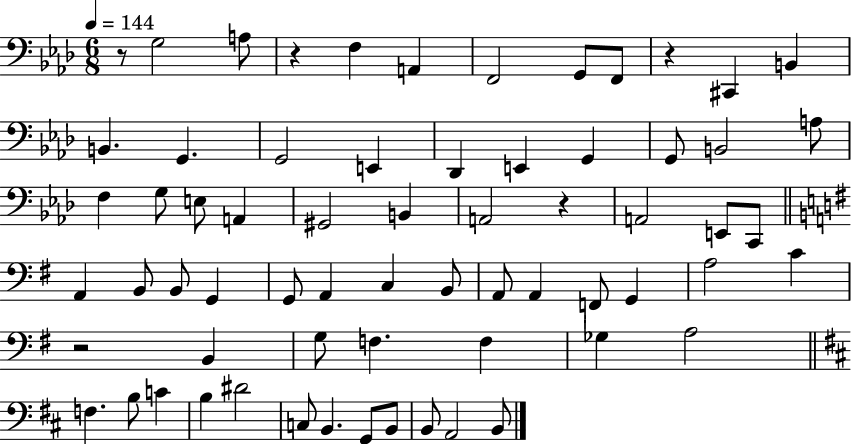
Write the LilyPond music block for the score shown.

{
  \clef bass
  \numericTimeSignature
  \time 6/8
  \key aes \major
  \tempo 4 = 144
  r8 g2 a8 | r4 f4 a,4 | f,2 g,8 f,8 | r4 cis,4 b,4 | \break b,4. g,4. | g,2 e,4 | des,4 e,4 g,4 | g,8 b,2 a8 | \break f4 g8 e8 a,4 | gis,2 b,4 | a,2 r4 | a,2 e,8 c,8 | \break \bar "||" \break \key e \minor a,4 b,8 b,8 g,4 | g,8 a,4 c4 b,8 | a,8 a,4 f,8 g,4 | a2 c'4 | \break r2 b,4 | g8 f4. f4 | ges4 a2 | \bar "||" \break \key d \major f4. b8 c'4 | b4 dis'2 | c8 b,4. g,8 b,8 | b,8 a,2 b,8 | \break \bar "|."
}